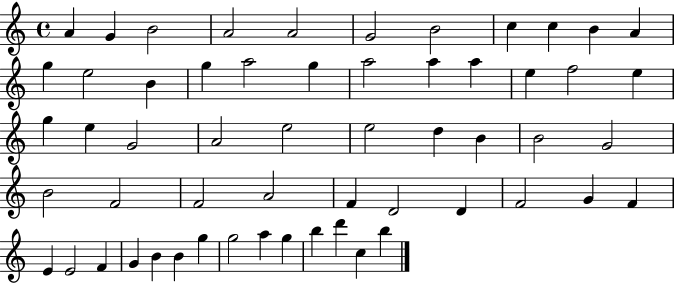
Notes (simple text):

A4/q G4/q B4/h A4/h A4/h G4/h B4/h C5/q C5/q B4/q A4/q G5/q E5/h B4/q G5/q A5/h G5/q A5/h A5/q A5/q E5/q F5/h E5/q G5/q E5/q G4/h A4/h E5/h E5/h D5/q B4/q B4/h G4/h B4/h F4/h F4/h A4/h F4/q D4/h D4/q F4/h G4/q F4/q E4/q E4/h F4/q G4/q B4/q B4/q G5/q G5/h A5/q G5/q B5/q D6/q C5/q B5/q